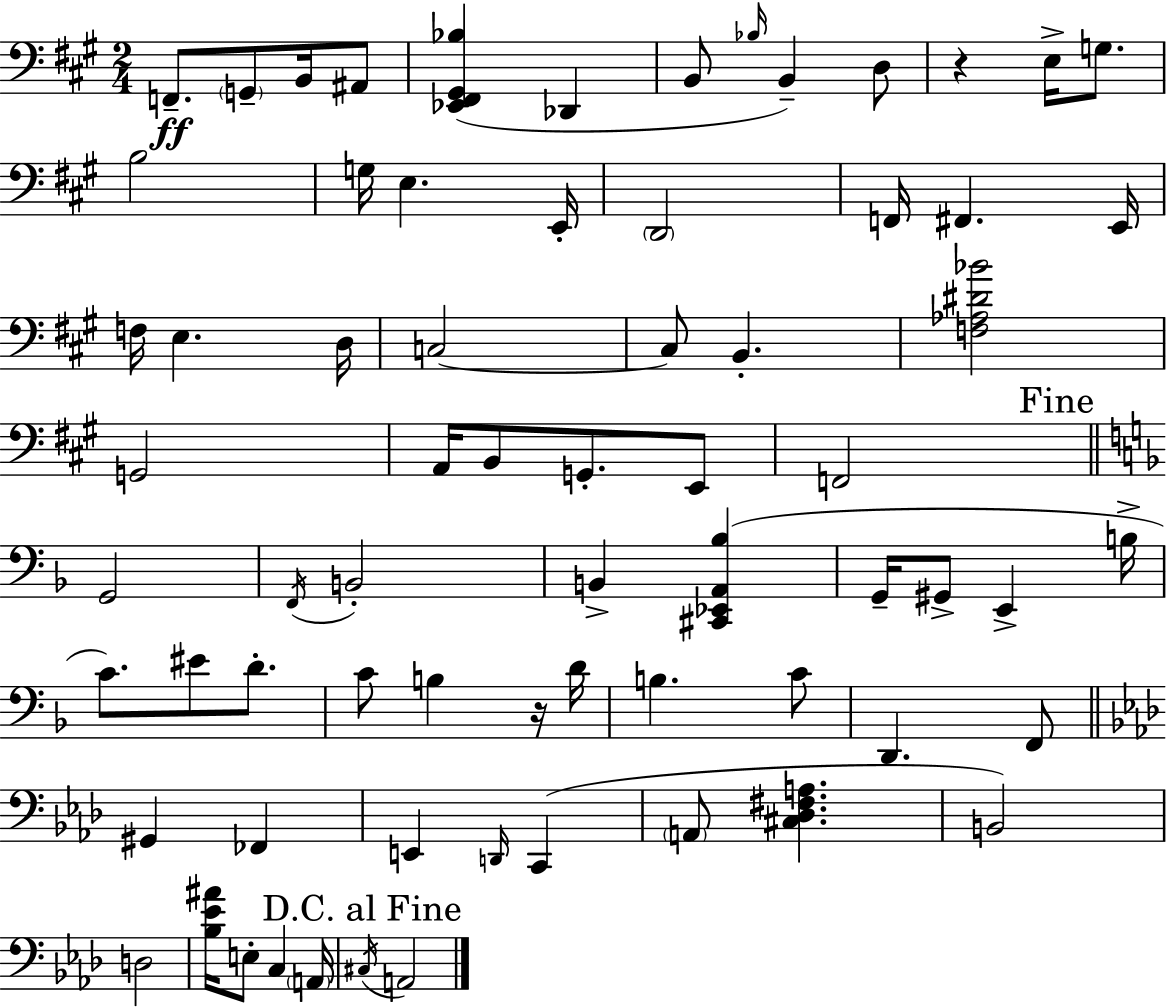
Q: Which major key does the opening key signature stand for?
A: A major